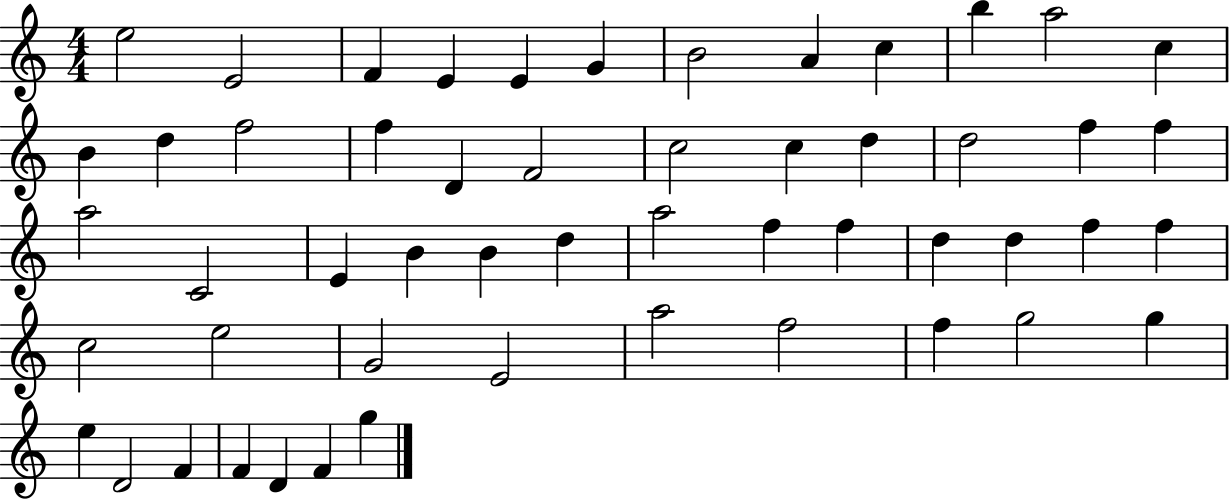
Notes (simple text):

E5/h E4/h F4/q E4/q E4/q G4/q B4/h A4/q C5/q B5/q A5/h C5/q B4/q D5/q F5/h F5/q D4/q F4/h C5/h C5/q D5/q D5/h F5/q F5/q A5/h C4/h E4/q B4/q B4/q D5/q A5/h F5/q F5/q D5/q D5/q F5/q F5/q C5/h E5/h G4/h E4/h A5/h F5/h F5/q G5/h G5/q E5/q D4/h F4/q F4/q D4/q F4/q G5/q